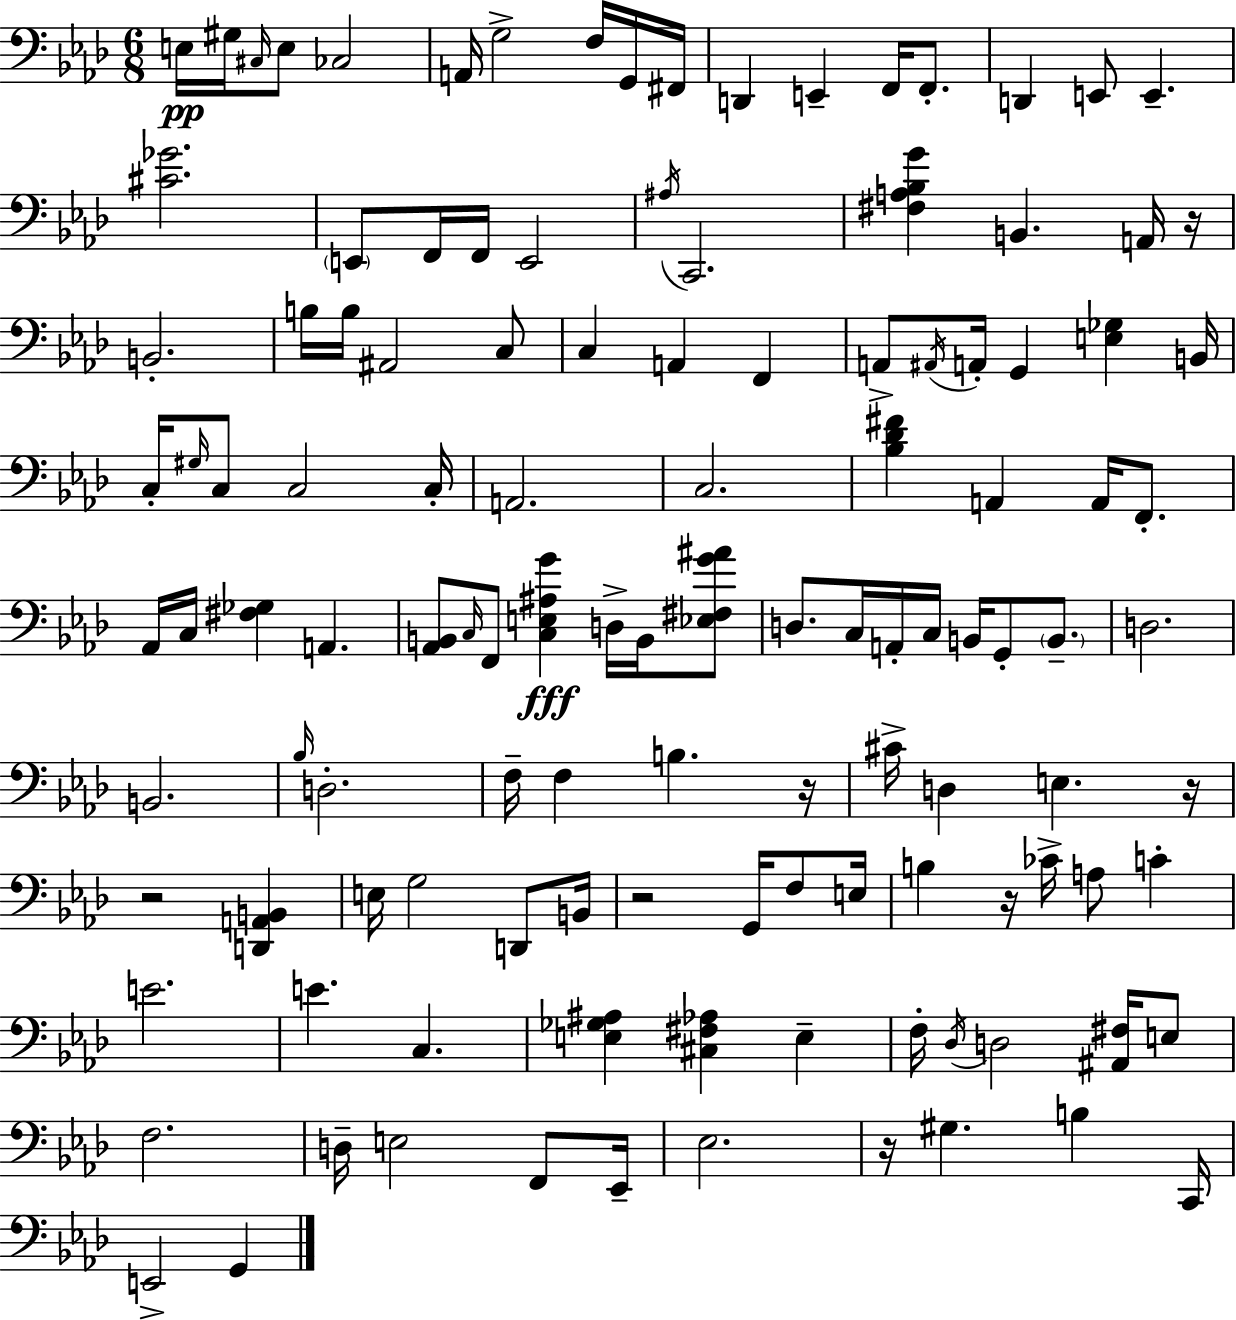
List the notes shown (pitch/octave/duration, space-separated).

E3/s G#3/s {C#3/s} E3/e Cb3/h A2/s G3/h F3/s G2/s F#2/s D2/q E2/q F2/s F2/e. D2/q E2/e E2/q. [C#4,Gb4]/h. E2/e F2/s F2/s E2/h {A#3/s} C2/h. [F#3,A3,Bb3,G4]/q B2/q. A2/s R/s B2/h. B3/s B3/s A#2/h C3/e C3/q A2/q F2/q A2/e {A#2/s} A2/s G2/q [E3,Gb3]/q B2/s C3/s {G#3/s} C3/e C3/h C3/s A2/h. C3/h. [Bb3,Db4,F#4]/q A2/q A2/s F2/e. Ab2/s C3/s [F#3,Gb3]/q A2/q. [Ab2,B2]/e {C3/s} F2/e [C3,E3,A#3,G4]/q D3/s B2/s [Eb3,F#3,G4,A#4]/e D3/e. C3/s A2/s C3/s B2/s G2/e B2/e. D3/h. B2/h. {Bb3/s} D3/h. F3/s F3/q B3/q. R/s C#4/s D3/q E3/q. R/s R/h [D2,A2,B2]/q E3/s G3/h D2/e B2/s R/h G2/s F3/e E3/s B3/q R/s Cb4/s A3/e C4/q E4/h. E4/q. C3/q. [E3,Gb3,A#3]/q [C#3,F#3,Ab3]/q E3/q F3/s {Db3/s} D3/h [A#2,F#3]/s E3/e F3/h. D3/s E3/h F2/e Eb2/s Eb3/h. R/s G#3/q. B3/q C2/s E2/h G2/q